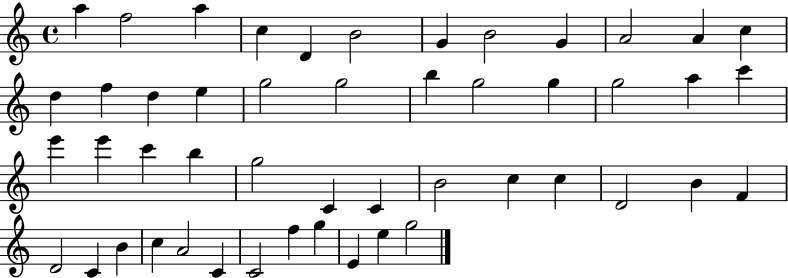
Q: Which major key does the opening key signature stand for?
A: C major